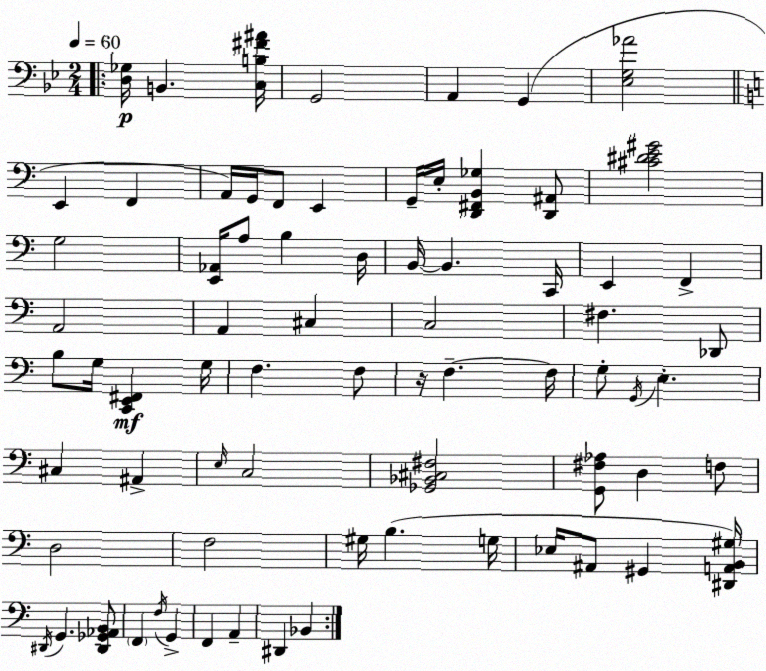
X:1
T:
M:2/4
L:1/8
Q:1/4=60
K:Bb clef=bass
|: !p![D,_G,]/2 =B,,3 [C,=B,^F^A]/2 | G,,4 | A,,2 (G,,2 | [E,G,_A]4 ||
K:C clef=bass
E,,2 F,,2 | A,,/2) G,,/2 F,, E,,2 | !tenuto!G,,/2 .E,/2 [D,,^F,,B,,_G,]2 [D,,^A,,] | [^C^DE^G]4 |
G,4 | [E,,_A,,]/2 =A, B,2 D,/2 | B,,/2- B,,3 C,,/2 | E,,2 !accent!F,,2 |
A,,4 | A,,2 ^C,2 | C,4 | ^F,3 _D,, |
B, G,/2 !mf![C,,E,,^F,,]2 G,/2 | F,3 F, | z/2 !tenuto!F,3- F,/2 | .G, {/G,,/2} .E,3 |
^C,2 !accent!^A,,2 | {E,/2} C,4 | [_G,,_B,,^C,^F,]4 | [G,,^F,_A,] D,2 =F, |
D,4 | F,4 | ^G,/2 (B,3 =G,/2 | _E,/2 ^A,, ^G,,2 [^D,,=A,,B,,^G,]/2) |
{/^D,,/2} G,,3 [^D,,_G,,_A,,B,,] | F,,2 {/F,/2} !accent!G,,2 | F,,2 !tenuto!A,,2 | ^D,,2 _B,,2 :|